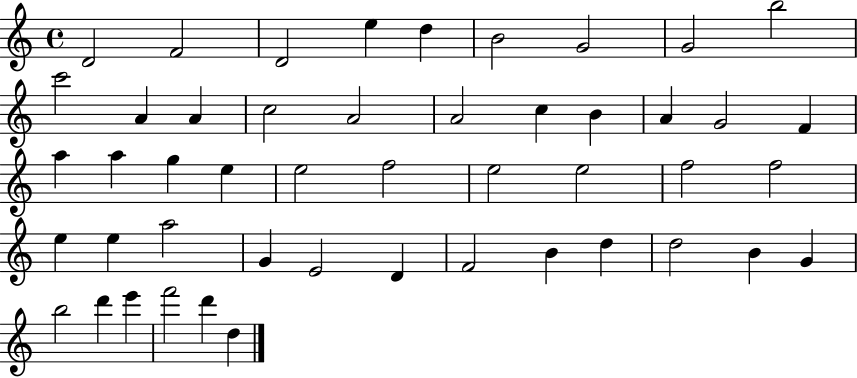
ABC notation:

X:1
T:
M:C
L:1/8
K:C
D4 F4 | D4 e2 d2 | B4 G4 | G4 b4 |
c'4 A2 A2 | c4 A4 | A4 c2 B2 | A2 G4 F2 |
a2 a2 g2 e2 | e4 f4 | e4 e4 | f4 f4 |
e2 e2 a4 | G2 E4 D2 | F4 B2 d2 | d4 B2 G2 |
b4 d'2 e'2 | f'4 d'2 d2 |]